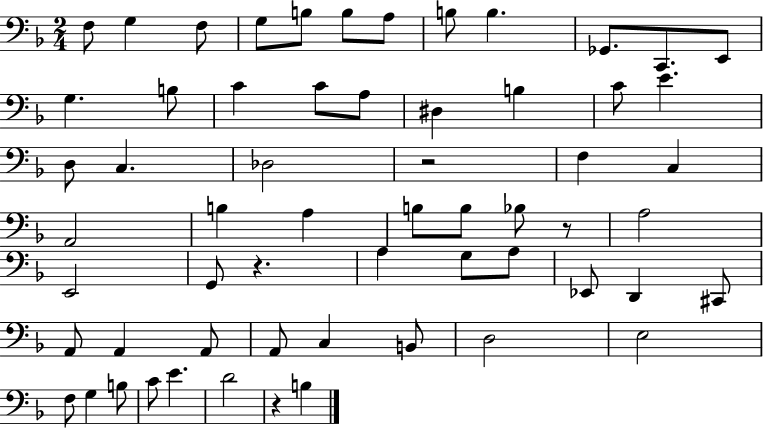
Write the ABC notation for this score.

X:1
T:
M:2/4
L:1/8
K:F clef=bass
F, G,2 F, | G, =B, =B, A, | =B, =B,3 | _G,,3/2 C,,3/2 E,, |
G,3 =B, | C2 C A, | ^D,2 =B,2 | C E3 |
D, C,3 | _D,4 | z4 | F,2 C,2 |
A,,4 | =B,2 A,2 | =B, =B, _B, z | A,4 |
E,,4 | G,, z3 | A,2 G, A, | _E,, D,,2 ^C,, |
A,, A,,2 A,, | A,, C,2 =B,, | D,4 | E,4 |
F, G,2 =B, | C E3 | D4 | z2 =B,2 |]